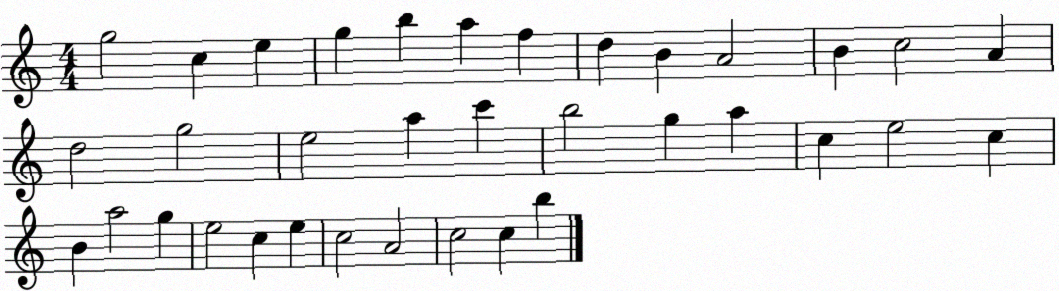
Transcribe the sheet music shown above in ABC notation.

X:1
T:
M:4/4
L:1/8
K:C
g4 c2 e2 | g2 b2 a2 f2 | d2 B2 A4 | B2 c4 A2 |
d4 g4 | e4 a2 c'2 | b4 g2 a2 | c2 e4 c2 |
B2 a4 g2 | e4 c2 e2 | c4 A4 | c4 c2 b2 |]